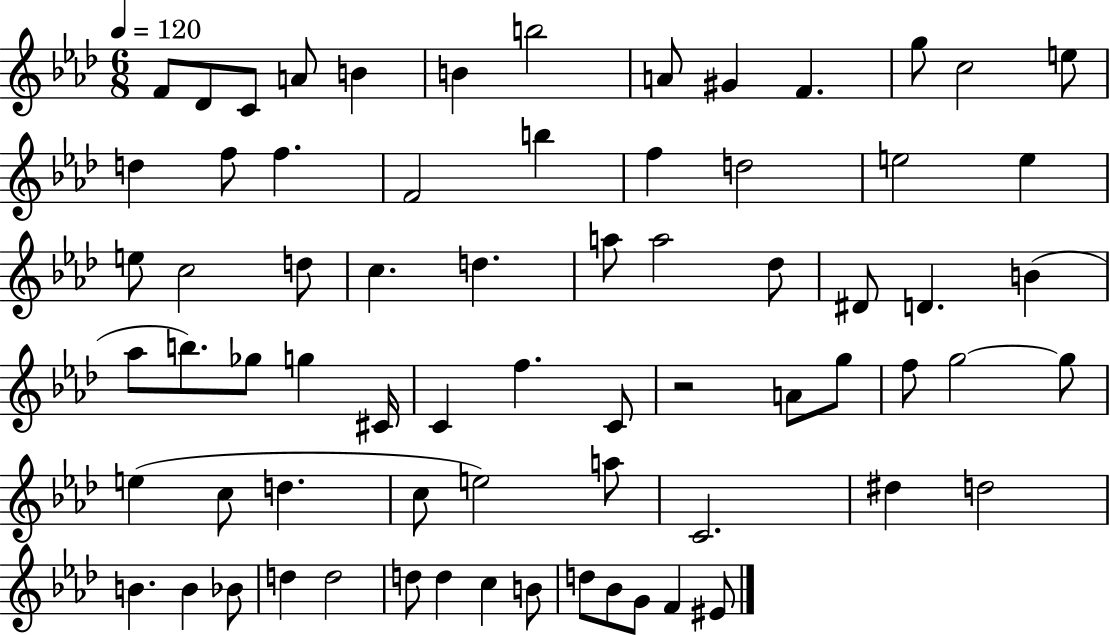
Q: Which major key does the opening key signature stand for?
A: Ab major